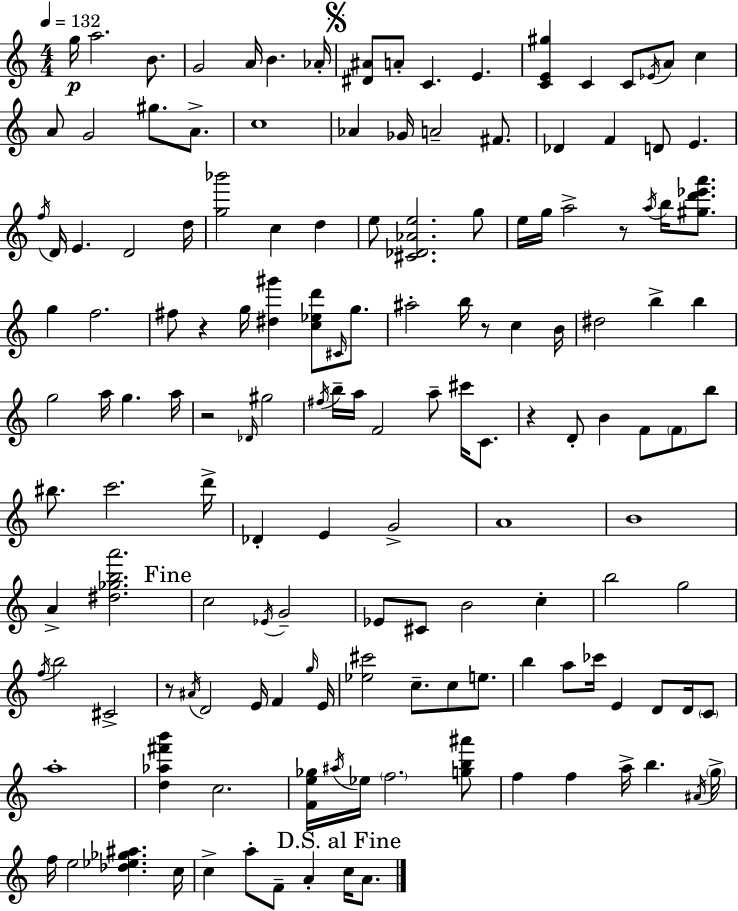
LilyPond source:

{
  \clef treble
  \numericTimeSignature
  \time 4/4
  \key c \major
  \tempo 4 = 132
  g''16\p a''2. b'8. | g'2 a'16 b'4. aes'16-. | \mark \markup { \musicglyph "scripts.segno" } <dis' ais'>8 a'8-. c'4. e'4. | <c' e' gis''>4 c'4 c'8 \acciaccatura { ees'16 } a'8 c''4 | \break a'8 g'2 gis''8. a'8.-> | c''1 | aes'4 ges'16 a'2-- fis'8. | des'4 f'4 d'8 e'4. | \break \acciaccatura { f''16 } d'16 e'4. d'2 d''16 | <g'' bes'''>2 c''4 d''4 | e''8 <cis' des' aes' e''>2. g''8 | e''16 g''16 a''2-> r8 \acciaccatura { a''16 } b''16 <gis'' d''' ees''' a'''>8. | \break g''4 f''2. | fis''8 r4 g''16 <dis'' gis'''>4 <c'' ees'' d'''>8 \grace { cis'16 } g''8. | ais''2-. b''16 r8 c''4 b'16 | dis''2 b''4-> b''4 | \break g''2 a''16 g''4. a''16 | r2 \grace { des'16 } gis''2 | \acciaccatura { fis''16 } b''16-- a''16 f'2 a''8-- cis'''16 c'8. | r4 d'8-. b'4 f'8 \parenthesize f'8 b''8 | \break bis''8. c'''2. d'''16-> | des'4-. e'4 g'2-> | a'1 | b'1 | \break a'4-> <dis'' ges'' b'' a'''>2. | \once \override Score.RehearsalMark.break-visibility = #begin-of-line-invisible \once \override Score.RehearsalMark.self-alignment-X = #RIGHT \mark "Fine" c''2 \acciaccatura { ees'16 } g'2-- | ees'8 cis'8 b'2 c''4-. | b''2 g''2 | \break \acciaccatura { f''16 } b''2 cis'2-> | r8 \acciaccatura { ais'16 } d'2 e'16 f'4 \grace { g''16 } e'16 | <ees'' cis'''>2 c''8.-- c''8 e''8. | b''4 a''8 ces'''16 e'4 d'8 d'16 \parenthesize c'8 | \break a''1-. | <d'' aes'' fis''' b'''>4 c''2. | <f' e'' ges''>16 \acciaccatura { ais''16 } ees''16 \parenthesize f''2. <g'' b'' ais'''>8 | f''4 f''4 a''16-> b''4. \acciaccatura { ais'16 } \parenthesize g''16-> | \break f''16 e''2 <des'' ees'' ges'' ais''>4. c''16 | c''4-> a''8-. f'8-- a'4-. c''16 a'8. | \once \override Score.RehearsalMark.break-visibility = #begin-of-line-invisible \once \override Score.RehearsalMark.self-alignment-X = #RIGHT \mark "D.S. al Fine" \bar "|."
}